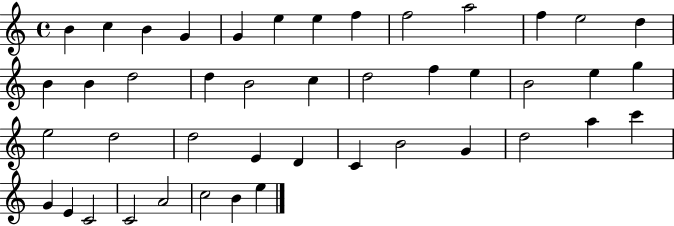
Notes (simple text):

B4/q C5/q B4/q G4/q G4/q E5/q E5/q F5/q F5/h A5/h F5/q E5/h D5/q B4/q B4/q D5/h D5/q B4/h C5/q D5/h F5/q E5/q B4/h E5/q G5/q E5/h D5/h D5/h E4/q D4/q C4/q B4/h G4/q D5/h A5/q C6/q G4/q E4/q C4/h C4/h A4/h C5/h B4/q E5/q